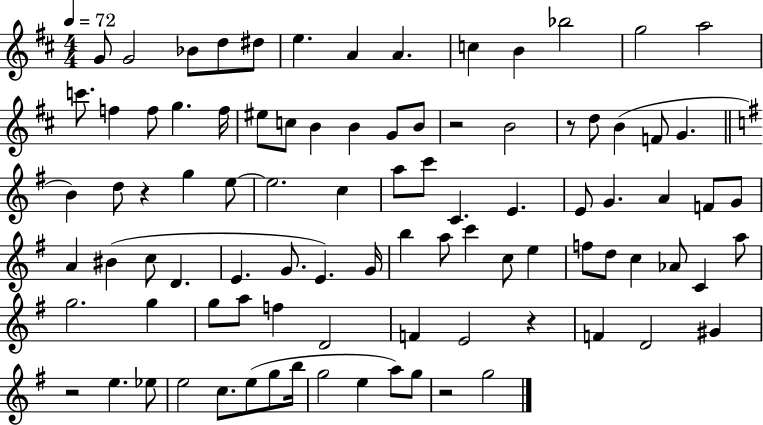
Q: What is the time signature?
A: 4/4